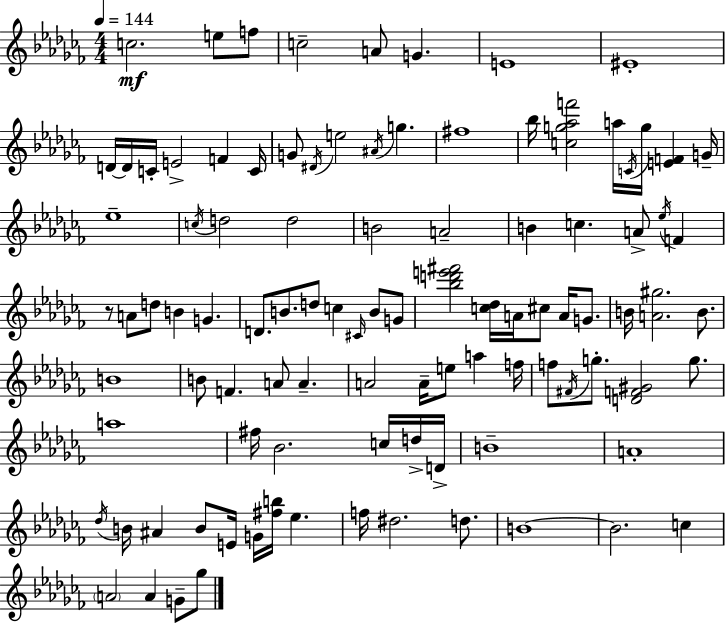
X:1
T:
M:4/4
L:1/8
Q:1/4=144
K:Abm
!mf!=c6 =e =f | !tenuto!=c4 =A =G3 | =E8 | .^E8 |
=D/2- =D/2 .=C/2 !accent!=E4 =F2 =C/2 | =G {/^D/2} =e4 {/^A/2} =g3 | ^f8 | b/2 [=c=ga=f']4 =a/2 {/=C/2} =g/2 [=E=F]2 !tenuto!=G/2 |
!tenuto!e8 | {/=c/2} =d4 =d4 | =B4 !tenuto!=A4 | =B2 =c3 !accent!=A {/e/2} =F2 |
z =A =d =B2 =G3 | =D3/2 =B3/2 =d =c2 {^C/2} =B =G | [b=d'=e'^f']4 [=c_d]/2 =A/2 ^c =A/2 =G3/2 | =B/2 [=A^g]6 =B3/2 |
=B8 | =B =F3 =A !tenuto!=A3 | =A4 !tenuto!=A/2 =e =a2 =f/2 | =f {/^F/2} .=g3/2 [=D=F^G]4 =g3/2 |
=a8 | ^f/2 B6 =c/2 !accent!=d/2 !accent!=D/2 | !tenuto!=B8 | .=A8 |
{/d/2} =B/2 ^A2 =B =E/2 =G/2 [^f=b]/2 _e3 | =f/2 ^d6 =d3/2 | =B8- | =B6 =c2 |
=A4 =A2 !tenuto!=G _g |]